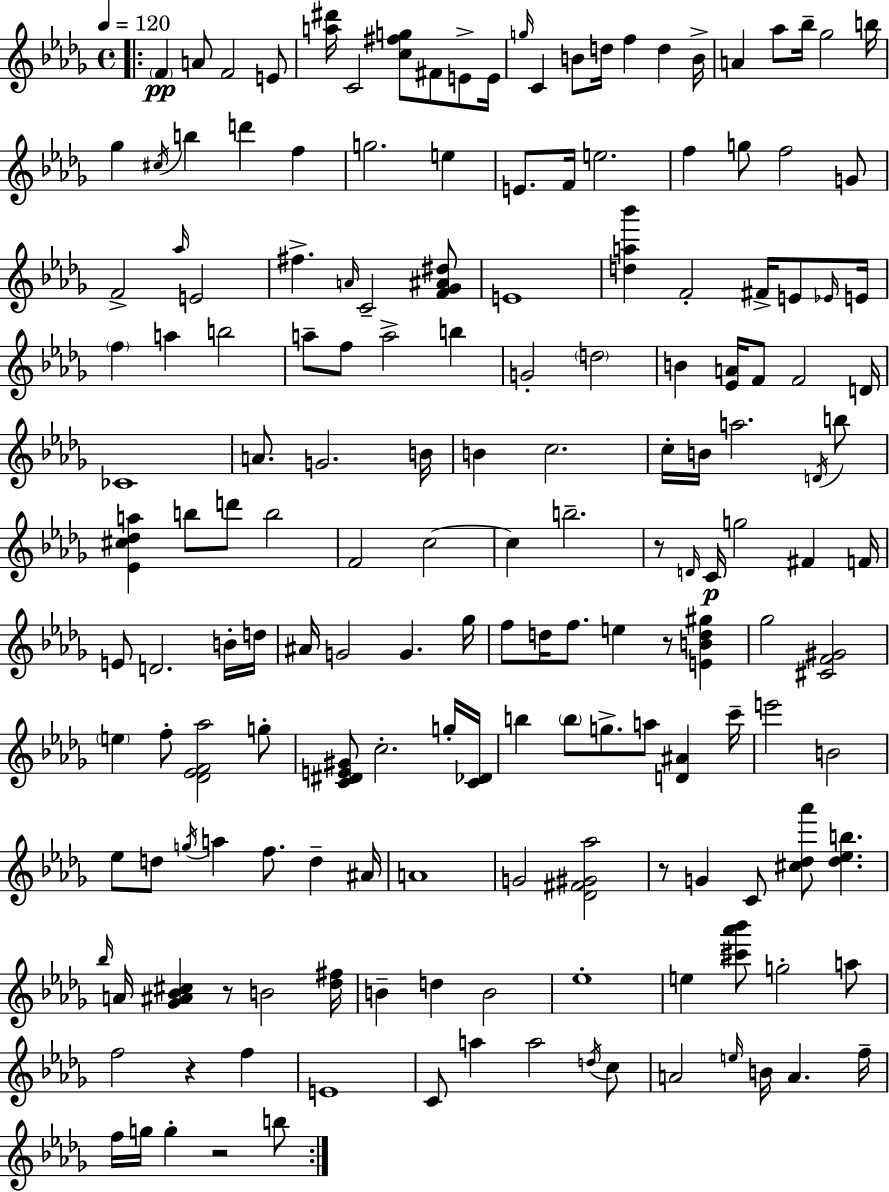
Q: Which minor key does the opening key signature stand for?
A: Bb minor